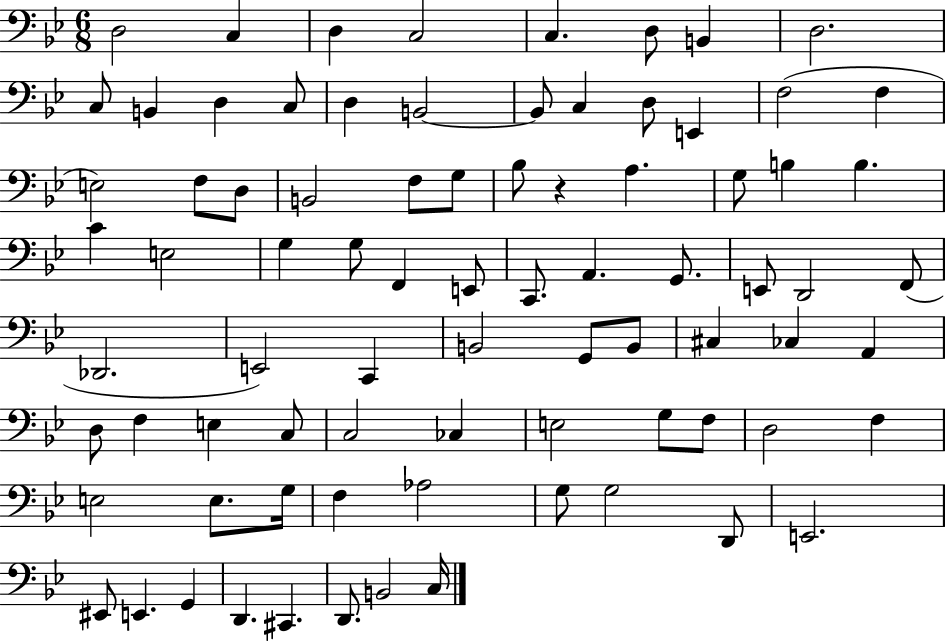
X:1
T:
M:6/8
L:1/8
K:Bb clef=bass
D,4 C,2 | D,2 C,4 | C,3 D, =B,,2 | D,6 |
C, =B,,2 D,2 C, | D,2 =B,,4- | =B,, C,2 D, =E,,2 | (F,4 F,2 |
=E,4) F, D, | =B,,4 F, G, | B, z2 A,3 | G, =B,2 =B,3 |
C2 =E,4 | G,2 G, F,,2 =E,, | C,,3/2 A,,3 G,,3/2 | =E,, D,,4 (F,, |
_D,,6 | =E,,4) C,,2 | =B,,4 G,, =B,, | ^C,2 _C,2 A,,2 |
D, F,2 =E,2 C, | C,4 _C,2 | =E,4 G, F, | D,4 F,2 |
=E,4 =E,3/2 G,/2 | F,2 _A,4 | G, G,4 D,, | =E,,6 |
^E,, =E,,3 G,,2 | D,,3 ^C,,3 | D,,3/2 =B,,4 C,/2 |]